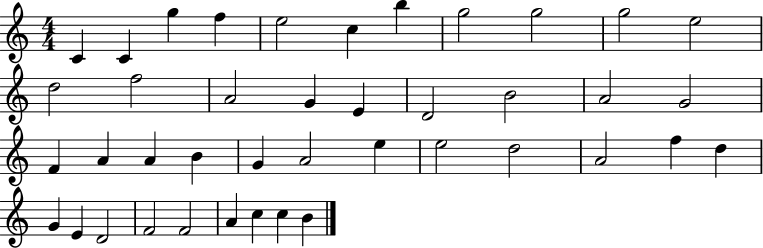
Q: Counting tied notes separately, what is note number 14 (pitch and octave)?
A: A4